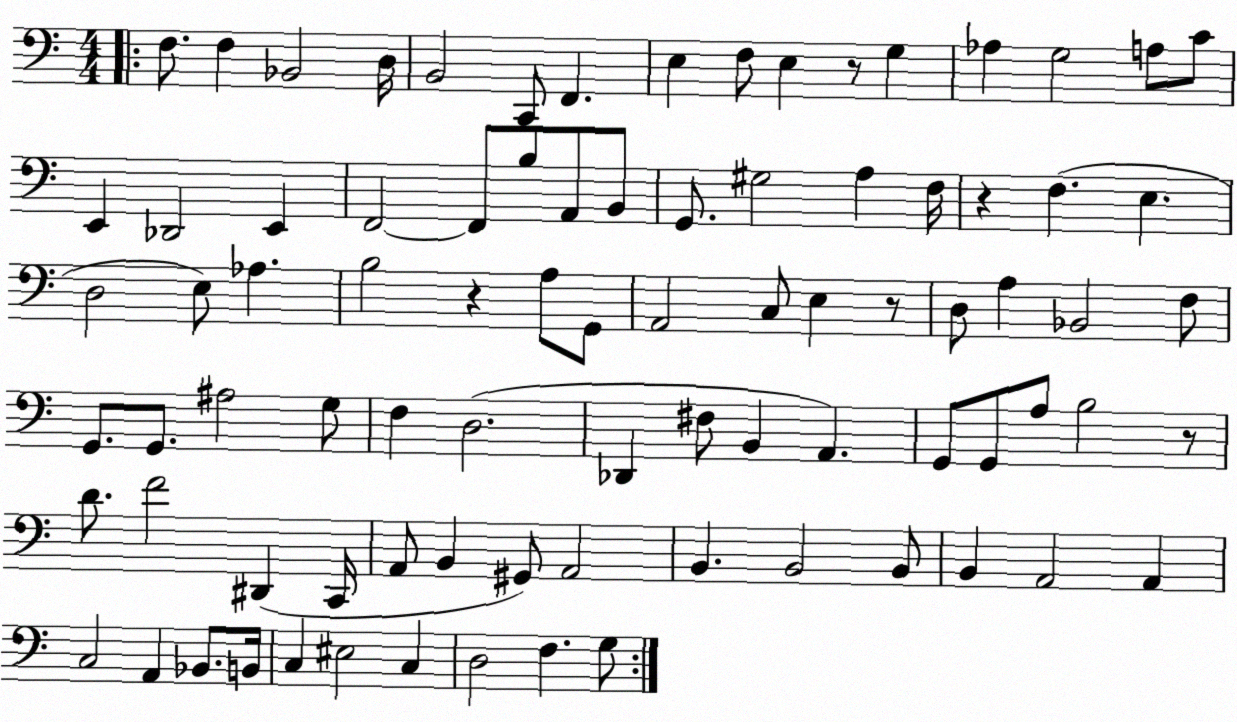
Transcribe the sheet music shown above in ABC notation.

X:1
T:
M:4/4
L:1/8
K:C clef=bass
|: F,3/2 F,2 _B,,4 D,/2 | B,,4 C,, F,,3 | E,2 F, E,2 z G,2 | _A,2 G,4 =A, C |
E,,2 _D,,4 E,,2 | F,,4- F,, B, A,, B,, | G,,3/2 ^G,4 A,2 F,/2 | z2 (F,3 E,3 |
D,4 E,) _A,3 | B,4 z2 A, G,, | A,,4 C, E,2 z | D, A,2 _B,,4 F, |
G,,3/2 G,,3/2 ^A,4 G, | F,2 (D,6 | _D,,2 ^F, B,,2 A,,3) | G,, G,, A, B,4 z |
D3/2 F4 (^D,,2 C,,/2 | A,, B,,2 ^G,,) A,,4 | B,,3 B,,4 B,, | B,,2 A,,4 A,,2 |
C,4 A,,2 _B,,3/2 =B,,/2 | C,2 ^E,4 C,2 | D,4 F,3 G, :|